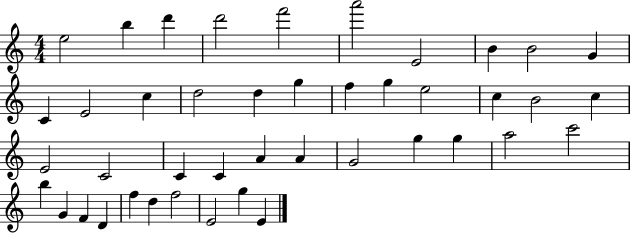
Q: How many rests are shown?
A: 0